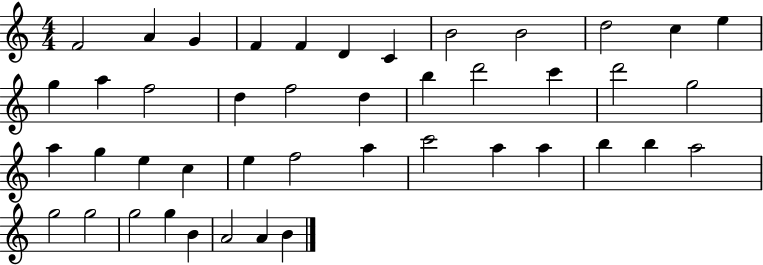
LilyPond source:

{
  \clef treble
  \numericTimeSignature
  \time 4/4
  \key c \major
  f'2 a'4 g'4 | f'4 f'4 d'4 c'4 | b'2 b'2 | d''2 c''4 e''4 | \break g''4 a''4 f''2 | d''4 f''2 d''4 | b''4 d'''2 c'''4 | d'''2 g''2 | \break a''4 g''4 e''4 c''4 | e''4 f''2 a''4 | c'''2 a''4 a''4 | b''4 b''4 a''2 | \break g''2 g''2 | g''2 g''4 b'4 | a'2 a'4 b'4 | \bar "|."
}